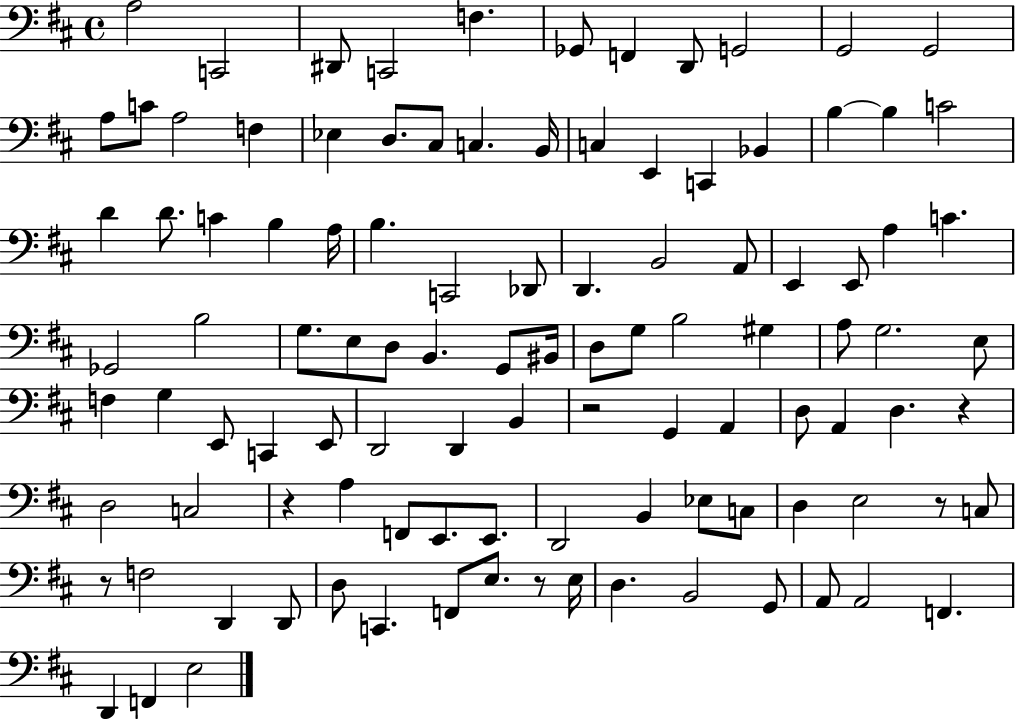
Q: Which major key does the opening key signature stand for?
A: D major